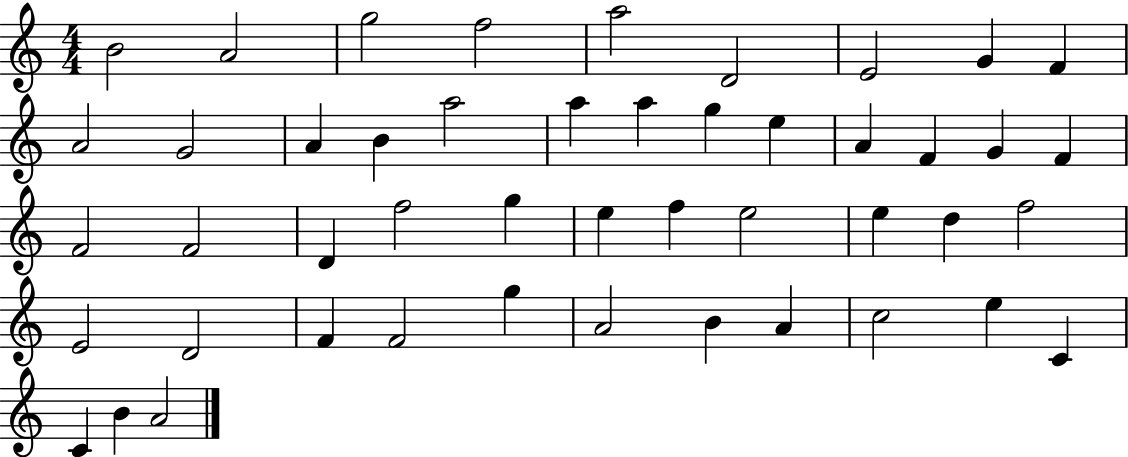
X:1
T:
M:4/4
L:1/8
K:C
B4 A4 | g4 f4 | a4 D4 | E4 G2 F2 |
A4 G4 | A2 B2 a4 | a2 a2 g2 e2 | A2 F2 G2 F2 |
F4 F4 | D2 f4 g2 | e2 f2 e4 | e2 d2 f4 |
E4 D4 | F2 F4 g2 | A4 B2 A2 | c4 e2 C2 |
C2 B2 A4 |]